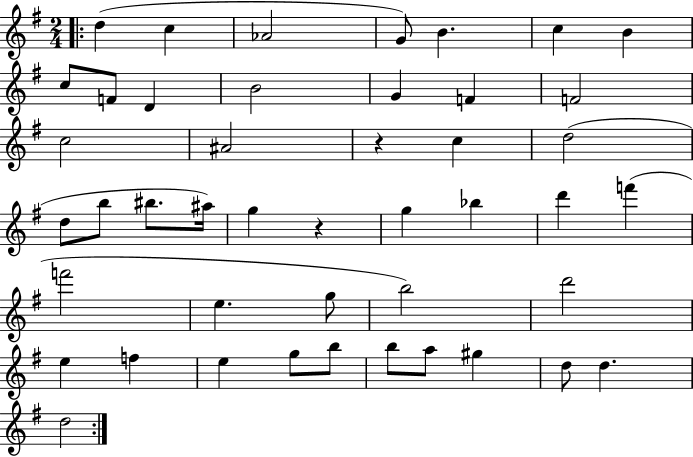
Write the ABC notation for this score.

X:1
T:
M:2/4
L:1/8
K:G
|: (d2 c2 | _A4 | G) B3 | c2 B2 |
c =F D2 | B4 | G2 =F2 | =F4 |
c4 | ^A4 | z2 c2 | (d4 |
d b ^b3/2 ^a/2) | g2 z2 | g2 _b2 | d'2 (=f'2 |
=f'4 | e3 g | b4) | d'4 |
e2 =f2 | e2 g b | b a ^g2 | d d3 |
d4 :|